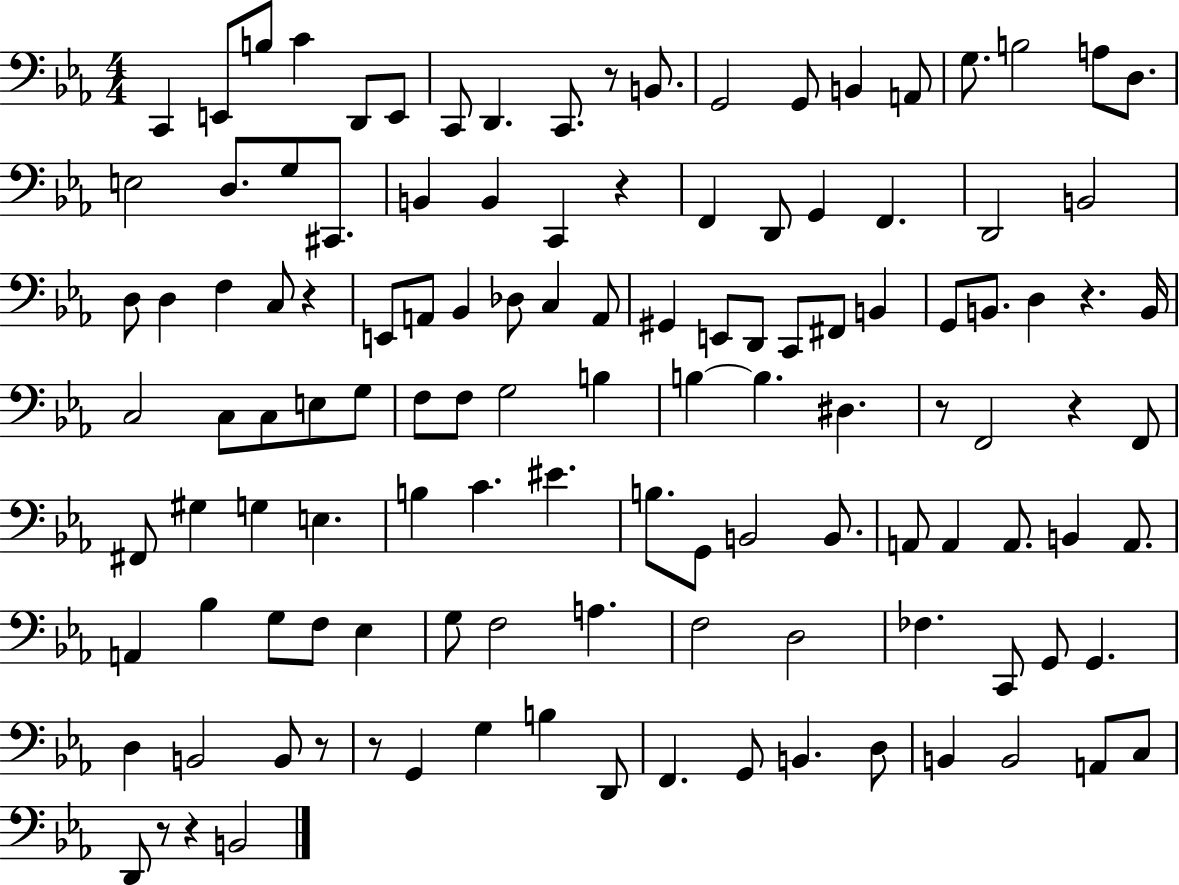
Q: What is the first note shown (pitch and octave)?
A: C2